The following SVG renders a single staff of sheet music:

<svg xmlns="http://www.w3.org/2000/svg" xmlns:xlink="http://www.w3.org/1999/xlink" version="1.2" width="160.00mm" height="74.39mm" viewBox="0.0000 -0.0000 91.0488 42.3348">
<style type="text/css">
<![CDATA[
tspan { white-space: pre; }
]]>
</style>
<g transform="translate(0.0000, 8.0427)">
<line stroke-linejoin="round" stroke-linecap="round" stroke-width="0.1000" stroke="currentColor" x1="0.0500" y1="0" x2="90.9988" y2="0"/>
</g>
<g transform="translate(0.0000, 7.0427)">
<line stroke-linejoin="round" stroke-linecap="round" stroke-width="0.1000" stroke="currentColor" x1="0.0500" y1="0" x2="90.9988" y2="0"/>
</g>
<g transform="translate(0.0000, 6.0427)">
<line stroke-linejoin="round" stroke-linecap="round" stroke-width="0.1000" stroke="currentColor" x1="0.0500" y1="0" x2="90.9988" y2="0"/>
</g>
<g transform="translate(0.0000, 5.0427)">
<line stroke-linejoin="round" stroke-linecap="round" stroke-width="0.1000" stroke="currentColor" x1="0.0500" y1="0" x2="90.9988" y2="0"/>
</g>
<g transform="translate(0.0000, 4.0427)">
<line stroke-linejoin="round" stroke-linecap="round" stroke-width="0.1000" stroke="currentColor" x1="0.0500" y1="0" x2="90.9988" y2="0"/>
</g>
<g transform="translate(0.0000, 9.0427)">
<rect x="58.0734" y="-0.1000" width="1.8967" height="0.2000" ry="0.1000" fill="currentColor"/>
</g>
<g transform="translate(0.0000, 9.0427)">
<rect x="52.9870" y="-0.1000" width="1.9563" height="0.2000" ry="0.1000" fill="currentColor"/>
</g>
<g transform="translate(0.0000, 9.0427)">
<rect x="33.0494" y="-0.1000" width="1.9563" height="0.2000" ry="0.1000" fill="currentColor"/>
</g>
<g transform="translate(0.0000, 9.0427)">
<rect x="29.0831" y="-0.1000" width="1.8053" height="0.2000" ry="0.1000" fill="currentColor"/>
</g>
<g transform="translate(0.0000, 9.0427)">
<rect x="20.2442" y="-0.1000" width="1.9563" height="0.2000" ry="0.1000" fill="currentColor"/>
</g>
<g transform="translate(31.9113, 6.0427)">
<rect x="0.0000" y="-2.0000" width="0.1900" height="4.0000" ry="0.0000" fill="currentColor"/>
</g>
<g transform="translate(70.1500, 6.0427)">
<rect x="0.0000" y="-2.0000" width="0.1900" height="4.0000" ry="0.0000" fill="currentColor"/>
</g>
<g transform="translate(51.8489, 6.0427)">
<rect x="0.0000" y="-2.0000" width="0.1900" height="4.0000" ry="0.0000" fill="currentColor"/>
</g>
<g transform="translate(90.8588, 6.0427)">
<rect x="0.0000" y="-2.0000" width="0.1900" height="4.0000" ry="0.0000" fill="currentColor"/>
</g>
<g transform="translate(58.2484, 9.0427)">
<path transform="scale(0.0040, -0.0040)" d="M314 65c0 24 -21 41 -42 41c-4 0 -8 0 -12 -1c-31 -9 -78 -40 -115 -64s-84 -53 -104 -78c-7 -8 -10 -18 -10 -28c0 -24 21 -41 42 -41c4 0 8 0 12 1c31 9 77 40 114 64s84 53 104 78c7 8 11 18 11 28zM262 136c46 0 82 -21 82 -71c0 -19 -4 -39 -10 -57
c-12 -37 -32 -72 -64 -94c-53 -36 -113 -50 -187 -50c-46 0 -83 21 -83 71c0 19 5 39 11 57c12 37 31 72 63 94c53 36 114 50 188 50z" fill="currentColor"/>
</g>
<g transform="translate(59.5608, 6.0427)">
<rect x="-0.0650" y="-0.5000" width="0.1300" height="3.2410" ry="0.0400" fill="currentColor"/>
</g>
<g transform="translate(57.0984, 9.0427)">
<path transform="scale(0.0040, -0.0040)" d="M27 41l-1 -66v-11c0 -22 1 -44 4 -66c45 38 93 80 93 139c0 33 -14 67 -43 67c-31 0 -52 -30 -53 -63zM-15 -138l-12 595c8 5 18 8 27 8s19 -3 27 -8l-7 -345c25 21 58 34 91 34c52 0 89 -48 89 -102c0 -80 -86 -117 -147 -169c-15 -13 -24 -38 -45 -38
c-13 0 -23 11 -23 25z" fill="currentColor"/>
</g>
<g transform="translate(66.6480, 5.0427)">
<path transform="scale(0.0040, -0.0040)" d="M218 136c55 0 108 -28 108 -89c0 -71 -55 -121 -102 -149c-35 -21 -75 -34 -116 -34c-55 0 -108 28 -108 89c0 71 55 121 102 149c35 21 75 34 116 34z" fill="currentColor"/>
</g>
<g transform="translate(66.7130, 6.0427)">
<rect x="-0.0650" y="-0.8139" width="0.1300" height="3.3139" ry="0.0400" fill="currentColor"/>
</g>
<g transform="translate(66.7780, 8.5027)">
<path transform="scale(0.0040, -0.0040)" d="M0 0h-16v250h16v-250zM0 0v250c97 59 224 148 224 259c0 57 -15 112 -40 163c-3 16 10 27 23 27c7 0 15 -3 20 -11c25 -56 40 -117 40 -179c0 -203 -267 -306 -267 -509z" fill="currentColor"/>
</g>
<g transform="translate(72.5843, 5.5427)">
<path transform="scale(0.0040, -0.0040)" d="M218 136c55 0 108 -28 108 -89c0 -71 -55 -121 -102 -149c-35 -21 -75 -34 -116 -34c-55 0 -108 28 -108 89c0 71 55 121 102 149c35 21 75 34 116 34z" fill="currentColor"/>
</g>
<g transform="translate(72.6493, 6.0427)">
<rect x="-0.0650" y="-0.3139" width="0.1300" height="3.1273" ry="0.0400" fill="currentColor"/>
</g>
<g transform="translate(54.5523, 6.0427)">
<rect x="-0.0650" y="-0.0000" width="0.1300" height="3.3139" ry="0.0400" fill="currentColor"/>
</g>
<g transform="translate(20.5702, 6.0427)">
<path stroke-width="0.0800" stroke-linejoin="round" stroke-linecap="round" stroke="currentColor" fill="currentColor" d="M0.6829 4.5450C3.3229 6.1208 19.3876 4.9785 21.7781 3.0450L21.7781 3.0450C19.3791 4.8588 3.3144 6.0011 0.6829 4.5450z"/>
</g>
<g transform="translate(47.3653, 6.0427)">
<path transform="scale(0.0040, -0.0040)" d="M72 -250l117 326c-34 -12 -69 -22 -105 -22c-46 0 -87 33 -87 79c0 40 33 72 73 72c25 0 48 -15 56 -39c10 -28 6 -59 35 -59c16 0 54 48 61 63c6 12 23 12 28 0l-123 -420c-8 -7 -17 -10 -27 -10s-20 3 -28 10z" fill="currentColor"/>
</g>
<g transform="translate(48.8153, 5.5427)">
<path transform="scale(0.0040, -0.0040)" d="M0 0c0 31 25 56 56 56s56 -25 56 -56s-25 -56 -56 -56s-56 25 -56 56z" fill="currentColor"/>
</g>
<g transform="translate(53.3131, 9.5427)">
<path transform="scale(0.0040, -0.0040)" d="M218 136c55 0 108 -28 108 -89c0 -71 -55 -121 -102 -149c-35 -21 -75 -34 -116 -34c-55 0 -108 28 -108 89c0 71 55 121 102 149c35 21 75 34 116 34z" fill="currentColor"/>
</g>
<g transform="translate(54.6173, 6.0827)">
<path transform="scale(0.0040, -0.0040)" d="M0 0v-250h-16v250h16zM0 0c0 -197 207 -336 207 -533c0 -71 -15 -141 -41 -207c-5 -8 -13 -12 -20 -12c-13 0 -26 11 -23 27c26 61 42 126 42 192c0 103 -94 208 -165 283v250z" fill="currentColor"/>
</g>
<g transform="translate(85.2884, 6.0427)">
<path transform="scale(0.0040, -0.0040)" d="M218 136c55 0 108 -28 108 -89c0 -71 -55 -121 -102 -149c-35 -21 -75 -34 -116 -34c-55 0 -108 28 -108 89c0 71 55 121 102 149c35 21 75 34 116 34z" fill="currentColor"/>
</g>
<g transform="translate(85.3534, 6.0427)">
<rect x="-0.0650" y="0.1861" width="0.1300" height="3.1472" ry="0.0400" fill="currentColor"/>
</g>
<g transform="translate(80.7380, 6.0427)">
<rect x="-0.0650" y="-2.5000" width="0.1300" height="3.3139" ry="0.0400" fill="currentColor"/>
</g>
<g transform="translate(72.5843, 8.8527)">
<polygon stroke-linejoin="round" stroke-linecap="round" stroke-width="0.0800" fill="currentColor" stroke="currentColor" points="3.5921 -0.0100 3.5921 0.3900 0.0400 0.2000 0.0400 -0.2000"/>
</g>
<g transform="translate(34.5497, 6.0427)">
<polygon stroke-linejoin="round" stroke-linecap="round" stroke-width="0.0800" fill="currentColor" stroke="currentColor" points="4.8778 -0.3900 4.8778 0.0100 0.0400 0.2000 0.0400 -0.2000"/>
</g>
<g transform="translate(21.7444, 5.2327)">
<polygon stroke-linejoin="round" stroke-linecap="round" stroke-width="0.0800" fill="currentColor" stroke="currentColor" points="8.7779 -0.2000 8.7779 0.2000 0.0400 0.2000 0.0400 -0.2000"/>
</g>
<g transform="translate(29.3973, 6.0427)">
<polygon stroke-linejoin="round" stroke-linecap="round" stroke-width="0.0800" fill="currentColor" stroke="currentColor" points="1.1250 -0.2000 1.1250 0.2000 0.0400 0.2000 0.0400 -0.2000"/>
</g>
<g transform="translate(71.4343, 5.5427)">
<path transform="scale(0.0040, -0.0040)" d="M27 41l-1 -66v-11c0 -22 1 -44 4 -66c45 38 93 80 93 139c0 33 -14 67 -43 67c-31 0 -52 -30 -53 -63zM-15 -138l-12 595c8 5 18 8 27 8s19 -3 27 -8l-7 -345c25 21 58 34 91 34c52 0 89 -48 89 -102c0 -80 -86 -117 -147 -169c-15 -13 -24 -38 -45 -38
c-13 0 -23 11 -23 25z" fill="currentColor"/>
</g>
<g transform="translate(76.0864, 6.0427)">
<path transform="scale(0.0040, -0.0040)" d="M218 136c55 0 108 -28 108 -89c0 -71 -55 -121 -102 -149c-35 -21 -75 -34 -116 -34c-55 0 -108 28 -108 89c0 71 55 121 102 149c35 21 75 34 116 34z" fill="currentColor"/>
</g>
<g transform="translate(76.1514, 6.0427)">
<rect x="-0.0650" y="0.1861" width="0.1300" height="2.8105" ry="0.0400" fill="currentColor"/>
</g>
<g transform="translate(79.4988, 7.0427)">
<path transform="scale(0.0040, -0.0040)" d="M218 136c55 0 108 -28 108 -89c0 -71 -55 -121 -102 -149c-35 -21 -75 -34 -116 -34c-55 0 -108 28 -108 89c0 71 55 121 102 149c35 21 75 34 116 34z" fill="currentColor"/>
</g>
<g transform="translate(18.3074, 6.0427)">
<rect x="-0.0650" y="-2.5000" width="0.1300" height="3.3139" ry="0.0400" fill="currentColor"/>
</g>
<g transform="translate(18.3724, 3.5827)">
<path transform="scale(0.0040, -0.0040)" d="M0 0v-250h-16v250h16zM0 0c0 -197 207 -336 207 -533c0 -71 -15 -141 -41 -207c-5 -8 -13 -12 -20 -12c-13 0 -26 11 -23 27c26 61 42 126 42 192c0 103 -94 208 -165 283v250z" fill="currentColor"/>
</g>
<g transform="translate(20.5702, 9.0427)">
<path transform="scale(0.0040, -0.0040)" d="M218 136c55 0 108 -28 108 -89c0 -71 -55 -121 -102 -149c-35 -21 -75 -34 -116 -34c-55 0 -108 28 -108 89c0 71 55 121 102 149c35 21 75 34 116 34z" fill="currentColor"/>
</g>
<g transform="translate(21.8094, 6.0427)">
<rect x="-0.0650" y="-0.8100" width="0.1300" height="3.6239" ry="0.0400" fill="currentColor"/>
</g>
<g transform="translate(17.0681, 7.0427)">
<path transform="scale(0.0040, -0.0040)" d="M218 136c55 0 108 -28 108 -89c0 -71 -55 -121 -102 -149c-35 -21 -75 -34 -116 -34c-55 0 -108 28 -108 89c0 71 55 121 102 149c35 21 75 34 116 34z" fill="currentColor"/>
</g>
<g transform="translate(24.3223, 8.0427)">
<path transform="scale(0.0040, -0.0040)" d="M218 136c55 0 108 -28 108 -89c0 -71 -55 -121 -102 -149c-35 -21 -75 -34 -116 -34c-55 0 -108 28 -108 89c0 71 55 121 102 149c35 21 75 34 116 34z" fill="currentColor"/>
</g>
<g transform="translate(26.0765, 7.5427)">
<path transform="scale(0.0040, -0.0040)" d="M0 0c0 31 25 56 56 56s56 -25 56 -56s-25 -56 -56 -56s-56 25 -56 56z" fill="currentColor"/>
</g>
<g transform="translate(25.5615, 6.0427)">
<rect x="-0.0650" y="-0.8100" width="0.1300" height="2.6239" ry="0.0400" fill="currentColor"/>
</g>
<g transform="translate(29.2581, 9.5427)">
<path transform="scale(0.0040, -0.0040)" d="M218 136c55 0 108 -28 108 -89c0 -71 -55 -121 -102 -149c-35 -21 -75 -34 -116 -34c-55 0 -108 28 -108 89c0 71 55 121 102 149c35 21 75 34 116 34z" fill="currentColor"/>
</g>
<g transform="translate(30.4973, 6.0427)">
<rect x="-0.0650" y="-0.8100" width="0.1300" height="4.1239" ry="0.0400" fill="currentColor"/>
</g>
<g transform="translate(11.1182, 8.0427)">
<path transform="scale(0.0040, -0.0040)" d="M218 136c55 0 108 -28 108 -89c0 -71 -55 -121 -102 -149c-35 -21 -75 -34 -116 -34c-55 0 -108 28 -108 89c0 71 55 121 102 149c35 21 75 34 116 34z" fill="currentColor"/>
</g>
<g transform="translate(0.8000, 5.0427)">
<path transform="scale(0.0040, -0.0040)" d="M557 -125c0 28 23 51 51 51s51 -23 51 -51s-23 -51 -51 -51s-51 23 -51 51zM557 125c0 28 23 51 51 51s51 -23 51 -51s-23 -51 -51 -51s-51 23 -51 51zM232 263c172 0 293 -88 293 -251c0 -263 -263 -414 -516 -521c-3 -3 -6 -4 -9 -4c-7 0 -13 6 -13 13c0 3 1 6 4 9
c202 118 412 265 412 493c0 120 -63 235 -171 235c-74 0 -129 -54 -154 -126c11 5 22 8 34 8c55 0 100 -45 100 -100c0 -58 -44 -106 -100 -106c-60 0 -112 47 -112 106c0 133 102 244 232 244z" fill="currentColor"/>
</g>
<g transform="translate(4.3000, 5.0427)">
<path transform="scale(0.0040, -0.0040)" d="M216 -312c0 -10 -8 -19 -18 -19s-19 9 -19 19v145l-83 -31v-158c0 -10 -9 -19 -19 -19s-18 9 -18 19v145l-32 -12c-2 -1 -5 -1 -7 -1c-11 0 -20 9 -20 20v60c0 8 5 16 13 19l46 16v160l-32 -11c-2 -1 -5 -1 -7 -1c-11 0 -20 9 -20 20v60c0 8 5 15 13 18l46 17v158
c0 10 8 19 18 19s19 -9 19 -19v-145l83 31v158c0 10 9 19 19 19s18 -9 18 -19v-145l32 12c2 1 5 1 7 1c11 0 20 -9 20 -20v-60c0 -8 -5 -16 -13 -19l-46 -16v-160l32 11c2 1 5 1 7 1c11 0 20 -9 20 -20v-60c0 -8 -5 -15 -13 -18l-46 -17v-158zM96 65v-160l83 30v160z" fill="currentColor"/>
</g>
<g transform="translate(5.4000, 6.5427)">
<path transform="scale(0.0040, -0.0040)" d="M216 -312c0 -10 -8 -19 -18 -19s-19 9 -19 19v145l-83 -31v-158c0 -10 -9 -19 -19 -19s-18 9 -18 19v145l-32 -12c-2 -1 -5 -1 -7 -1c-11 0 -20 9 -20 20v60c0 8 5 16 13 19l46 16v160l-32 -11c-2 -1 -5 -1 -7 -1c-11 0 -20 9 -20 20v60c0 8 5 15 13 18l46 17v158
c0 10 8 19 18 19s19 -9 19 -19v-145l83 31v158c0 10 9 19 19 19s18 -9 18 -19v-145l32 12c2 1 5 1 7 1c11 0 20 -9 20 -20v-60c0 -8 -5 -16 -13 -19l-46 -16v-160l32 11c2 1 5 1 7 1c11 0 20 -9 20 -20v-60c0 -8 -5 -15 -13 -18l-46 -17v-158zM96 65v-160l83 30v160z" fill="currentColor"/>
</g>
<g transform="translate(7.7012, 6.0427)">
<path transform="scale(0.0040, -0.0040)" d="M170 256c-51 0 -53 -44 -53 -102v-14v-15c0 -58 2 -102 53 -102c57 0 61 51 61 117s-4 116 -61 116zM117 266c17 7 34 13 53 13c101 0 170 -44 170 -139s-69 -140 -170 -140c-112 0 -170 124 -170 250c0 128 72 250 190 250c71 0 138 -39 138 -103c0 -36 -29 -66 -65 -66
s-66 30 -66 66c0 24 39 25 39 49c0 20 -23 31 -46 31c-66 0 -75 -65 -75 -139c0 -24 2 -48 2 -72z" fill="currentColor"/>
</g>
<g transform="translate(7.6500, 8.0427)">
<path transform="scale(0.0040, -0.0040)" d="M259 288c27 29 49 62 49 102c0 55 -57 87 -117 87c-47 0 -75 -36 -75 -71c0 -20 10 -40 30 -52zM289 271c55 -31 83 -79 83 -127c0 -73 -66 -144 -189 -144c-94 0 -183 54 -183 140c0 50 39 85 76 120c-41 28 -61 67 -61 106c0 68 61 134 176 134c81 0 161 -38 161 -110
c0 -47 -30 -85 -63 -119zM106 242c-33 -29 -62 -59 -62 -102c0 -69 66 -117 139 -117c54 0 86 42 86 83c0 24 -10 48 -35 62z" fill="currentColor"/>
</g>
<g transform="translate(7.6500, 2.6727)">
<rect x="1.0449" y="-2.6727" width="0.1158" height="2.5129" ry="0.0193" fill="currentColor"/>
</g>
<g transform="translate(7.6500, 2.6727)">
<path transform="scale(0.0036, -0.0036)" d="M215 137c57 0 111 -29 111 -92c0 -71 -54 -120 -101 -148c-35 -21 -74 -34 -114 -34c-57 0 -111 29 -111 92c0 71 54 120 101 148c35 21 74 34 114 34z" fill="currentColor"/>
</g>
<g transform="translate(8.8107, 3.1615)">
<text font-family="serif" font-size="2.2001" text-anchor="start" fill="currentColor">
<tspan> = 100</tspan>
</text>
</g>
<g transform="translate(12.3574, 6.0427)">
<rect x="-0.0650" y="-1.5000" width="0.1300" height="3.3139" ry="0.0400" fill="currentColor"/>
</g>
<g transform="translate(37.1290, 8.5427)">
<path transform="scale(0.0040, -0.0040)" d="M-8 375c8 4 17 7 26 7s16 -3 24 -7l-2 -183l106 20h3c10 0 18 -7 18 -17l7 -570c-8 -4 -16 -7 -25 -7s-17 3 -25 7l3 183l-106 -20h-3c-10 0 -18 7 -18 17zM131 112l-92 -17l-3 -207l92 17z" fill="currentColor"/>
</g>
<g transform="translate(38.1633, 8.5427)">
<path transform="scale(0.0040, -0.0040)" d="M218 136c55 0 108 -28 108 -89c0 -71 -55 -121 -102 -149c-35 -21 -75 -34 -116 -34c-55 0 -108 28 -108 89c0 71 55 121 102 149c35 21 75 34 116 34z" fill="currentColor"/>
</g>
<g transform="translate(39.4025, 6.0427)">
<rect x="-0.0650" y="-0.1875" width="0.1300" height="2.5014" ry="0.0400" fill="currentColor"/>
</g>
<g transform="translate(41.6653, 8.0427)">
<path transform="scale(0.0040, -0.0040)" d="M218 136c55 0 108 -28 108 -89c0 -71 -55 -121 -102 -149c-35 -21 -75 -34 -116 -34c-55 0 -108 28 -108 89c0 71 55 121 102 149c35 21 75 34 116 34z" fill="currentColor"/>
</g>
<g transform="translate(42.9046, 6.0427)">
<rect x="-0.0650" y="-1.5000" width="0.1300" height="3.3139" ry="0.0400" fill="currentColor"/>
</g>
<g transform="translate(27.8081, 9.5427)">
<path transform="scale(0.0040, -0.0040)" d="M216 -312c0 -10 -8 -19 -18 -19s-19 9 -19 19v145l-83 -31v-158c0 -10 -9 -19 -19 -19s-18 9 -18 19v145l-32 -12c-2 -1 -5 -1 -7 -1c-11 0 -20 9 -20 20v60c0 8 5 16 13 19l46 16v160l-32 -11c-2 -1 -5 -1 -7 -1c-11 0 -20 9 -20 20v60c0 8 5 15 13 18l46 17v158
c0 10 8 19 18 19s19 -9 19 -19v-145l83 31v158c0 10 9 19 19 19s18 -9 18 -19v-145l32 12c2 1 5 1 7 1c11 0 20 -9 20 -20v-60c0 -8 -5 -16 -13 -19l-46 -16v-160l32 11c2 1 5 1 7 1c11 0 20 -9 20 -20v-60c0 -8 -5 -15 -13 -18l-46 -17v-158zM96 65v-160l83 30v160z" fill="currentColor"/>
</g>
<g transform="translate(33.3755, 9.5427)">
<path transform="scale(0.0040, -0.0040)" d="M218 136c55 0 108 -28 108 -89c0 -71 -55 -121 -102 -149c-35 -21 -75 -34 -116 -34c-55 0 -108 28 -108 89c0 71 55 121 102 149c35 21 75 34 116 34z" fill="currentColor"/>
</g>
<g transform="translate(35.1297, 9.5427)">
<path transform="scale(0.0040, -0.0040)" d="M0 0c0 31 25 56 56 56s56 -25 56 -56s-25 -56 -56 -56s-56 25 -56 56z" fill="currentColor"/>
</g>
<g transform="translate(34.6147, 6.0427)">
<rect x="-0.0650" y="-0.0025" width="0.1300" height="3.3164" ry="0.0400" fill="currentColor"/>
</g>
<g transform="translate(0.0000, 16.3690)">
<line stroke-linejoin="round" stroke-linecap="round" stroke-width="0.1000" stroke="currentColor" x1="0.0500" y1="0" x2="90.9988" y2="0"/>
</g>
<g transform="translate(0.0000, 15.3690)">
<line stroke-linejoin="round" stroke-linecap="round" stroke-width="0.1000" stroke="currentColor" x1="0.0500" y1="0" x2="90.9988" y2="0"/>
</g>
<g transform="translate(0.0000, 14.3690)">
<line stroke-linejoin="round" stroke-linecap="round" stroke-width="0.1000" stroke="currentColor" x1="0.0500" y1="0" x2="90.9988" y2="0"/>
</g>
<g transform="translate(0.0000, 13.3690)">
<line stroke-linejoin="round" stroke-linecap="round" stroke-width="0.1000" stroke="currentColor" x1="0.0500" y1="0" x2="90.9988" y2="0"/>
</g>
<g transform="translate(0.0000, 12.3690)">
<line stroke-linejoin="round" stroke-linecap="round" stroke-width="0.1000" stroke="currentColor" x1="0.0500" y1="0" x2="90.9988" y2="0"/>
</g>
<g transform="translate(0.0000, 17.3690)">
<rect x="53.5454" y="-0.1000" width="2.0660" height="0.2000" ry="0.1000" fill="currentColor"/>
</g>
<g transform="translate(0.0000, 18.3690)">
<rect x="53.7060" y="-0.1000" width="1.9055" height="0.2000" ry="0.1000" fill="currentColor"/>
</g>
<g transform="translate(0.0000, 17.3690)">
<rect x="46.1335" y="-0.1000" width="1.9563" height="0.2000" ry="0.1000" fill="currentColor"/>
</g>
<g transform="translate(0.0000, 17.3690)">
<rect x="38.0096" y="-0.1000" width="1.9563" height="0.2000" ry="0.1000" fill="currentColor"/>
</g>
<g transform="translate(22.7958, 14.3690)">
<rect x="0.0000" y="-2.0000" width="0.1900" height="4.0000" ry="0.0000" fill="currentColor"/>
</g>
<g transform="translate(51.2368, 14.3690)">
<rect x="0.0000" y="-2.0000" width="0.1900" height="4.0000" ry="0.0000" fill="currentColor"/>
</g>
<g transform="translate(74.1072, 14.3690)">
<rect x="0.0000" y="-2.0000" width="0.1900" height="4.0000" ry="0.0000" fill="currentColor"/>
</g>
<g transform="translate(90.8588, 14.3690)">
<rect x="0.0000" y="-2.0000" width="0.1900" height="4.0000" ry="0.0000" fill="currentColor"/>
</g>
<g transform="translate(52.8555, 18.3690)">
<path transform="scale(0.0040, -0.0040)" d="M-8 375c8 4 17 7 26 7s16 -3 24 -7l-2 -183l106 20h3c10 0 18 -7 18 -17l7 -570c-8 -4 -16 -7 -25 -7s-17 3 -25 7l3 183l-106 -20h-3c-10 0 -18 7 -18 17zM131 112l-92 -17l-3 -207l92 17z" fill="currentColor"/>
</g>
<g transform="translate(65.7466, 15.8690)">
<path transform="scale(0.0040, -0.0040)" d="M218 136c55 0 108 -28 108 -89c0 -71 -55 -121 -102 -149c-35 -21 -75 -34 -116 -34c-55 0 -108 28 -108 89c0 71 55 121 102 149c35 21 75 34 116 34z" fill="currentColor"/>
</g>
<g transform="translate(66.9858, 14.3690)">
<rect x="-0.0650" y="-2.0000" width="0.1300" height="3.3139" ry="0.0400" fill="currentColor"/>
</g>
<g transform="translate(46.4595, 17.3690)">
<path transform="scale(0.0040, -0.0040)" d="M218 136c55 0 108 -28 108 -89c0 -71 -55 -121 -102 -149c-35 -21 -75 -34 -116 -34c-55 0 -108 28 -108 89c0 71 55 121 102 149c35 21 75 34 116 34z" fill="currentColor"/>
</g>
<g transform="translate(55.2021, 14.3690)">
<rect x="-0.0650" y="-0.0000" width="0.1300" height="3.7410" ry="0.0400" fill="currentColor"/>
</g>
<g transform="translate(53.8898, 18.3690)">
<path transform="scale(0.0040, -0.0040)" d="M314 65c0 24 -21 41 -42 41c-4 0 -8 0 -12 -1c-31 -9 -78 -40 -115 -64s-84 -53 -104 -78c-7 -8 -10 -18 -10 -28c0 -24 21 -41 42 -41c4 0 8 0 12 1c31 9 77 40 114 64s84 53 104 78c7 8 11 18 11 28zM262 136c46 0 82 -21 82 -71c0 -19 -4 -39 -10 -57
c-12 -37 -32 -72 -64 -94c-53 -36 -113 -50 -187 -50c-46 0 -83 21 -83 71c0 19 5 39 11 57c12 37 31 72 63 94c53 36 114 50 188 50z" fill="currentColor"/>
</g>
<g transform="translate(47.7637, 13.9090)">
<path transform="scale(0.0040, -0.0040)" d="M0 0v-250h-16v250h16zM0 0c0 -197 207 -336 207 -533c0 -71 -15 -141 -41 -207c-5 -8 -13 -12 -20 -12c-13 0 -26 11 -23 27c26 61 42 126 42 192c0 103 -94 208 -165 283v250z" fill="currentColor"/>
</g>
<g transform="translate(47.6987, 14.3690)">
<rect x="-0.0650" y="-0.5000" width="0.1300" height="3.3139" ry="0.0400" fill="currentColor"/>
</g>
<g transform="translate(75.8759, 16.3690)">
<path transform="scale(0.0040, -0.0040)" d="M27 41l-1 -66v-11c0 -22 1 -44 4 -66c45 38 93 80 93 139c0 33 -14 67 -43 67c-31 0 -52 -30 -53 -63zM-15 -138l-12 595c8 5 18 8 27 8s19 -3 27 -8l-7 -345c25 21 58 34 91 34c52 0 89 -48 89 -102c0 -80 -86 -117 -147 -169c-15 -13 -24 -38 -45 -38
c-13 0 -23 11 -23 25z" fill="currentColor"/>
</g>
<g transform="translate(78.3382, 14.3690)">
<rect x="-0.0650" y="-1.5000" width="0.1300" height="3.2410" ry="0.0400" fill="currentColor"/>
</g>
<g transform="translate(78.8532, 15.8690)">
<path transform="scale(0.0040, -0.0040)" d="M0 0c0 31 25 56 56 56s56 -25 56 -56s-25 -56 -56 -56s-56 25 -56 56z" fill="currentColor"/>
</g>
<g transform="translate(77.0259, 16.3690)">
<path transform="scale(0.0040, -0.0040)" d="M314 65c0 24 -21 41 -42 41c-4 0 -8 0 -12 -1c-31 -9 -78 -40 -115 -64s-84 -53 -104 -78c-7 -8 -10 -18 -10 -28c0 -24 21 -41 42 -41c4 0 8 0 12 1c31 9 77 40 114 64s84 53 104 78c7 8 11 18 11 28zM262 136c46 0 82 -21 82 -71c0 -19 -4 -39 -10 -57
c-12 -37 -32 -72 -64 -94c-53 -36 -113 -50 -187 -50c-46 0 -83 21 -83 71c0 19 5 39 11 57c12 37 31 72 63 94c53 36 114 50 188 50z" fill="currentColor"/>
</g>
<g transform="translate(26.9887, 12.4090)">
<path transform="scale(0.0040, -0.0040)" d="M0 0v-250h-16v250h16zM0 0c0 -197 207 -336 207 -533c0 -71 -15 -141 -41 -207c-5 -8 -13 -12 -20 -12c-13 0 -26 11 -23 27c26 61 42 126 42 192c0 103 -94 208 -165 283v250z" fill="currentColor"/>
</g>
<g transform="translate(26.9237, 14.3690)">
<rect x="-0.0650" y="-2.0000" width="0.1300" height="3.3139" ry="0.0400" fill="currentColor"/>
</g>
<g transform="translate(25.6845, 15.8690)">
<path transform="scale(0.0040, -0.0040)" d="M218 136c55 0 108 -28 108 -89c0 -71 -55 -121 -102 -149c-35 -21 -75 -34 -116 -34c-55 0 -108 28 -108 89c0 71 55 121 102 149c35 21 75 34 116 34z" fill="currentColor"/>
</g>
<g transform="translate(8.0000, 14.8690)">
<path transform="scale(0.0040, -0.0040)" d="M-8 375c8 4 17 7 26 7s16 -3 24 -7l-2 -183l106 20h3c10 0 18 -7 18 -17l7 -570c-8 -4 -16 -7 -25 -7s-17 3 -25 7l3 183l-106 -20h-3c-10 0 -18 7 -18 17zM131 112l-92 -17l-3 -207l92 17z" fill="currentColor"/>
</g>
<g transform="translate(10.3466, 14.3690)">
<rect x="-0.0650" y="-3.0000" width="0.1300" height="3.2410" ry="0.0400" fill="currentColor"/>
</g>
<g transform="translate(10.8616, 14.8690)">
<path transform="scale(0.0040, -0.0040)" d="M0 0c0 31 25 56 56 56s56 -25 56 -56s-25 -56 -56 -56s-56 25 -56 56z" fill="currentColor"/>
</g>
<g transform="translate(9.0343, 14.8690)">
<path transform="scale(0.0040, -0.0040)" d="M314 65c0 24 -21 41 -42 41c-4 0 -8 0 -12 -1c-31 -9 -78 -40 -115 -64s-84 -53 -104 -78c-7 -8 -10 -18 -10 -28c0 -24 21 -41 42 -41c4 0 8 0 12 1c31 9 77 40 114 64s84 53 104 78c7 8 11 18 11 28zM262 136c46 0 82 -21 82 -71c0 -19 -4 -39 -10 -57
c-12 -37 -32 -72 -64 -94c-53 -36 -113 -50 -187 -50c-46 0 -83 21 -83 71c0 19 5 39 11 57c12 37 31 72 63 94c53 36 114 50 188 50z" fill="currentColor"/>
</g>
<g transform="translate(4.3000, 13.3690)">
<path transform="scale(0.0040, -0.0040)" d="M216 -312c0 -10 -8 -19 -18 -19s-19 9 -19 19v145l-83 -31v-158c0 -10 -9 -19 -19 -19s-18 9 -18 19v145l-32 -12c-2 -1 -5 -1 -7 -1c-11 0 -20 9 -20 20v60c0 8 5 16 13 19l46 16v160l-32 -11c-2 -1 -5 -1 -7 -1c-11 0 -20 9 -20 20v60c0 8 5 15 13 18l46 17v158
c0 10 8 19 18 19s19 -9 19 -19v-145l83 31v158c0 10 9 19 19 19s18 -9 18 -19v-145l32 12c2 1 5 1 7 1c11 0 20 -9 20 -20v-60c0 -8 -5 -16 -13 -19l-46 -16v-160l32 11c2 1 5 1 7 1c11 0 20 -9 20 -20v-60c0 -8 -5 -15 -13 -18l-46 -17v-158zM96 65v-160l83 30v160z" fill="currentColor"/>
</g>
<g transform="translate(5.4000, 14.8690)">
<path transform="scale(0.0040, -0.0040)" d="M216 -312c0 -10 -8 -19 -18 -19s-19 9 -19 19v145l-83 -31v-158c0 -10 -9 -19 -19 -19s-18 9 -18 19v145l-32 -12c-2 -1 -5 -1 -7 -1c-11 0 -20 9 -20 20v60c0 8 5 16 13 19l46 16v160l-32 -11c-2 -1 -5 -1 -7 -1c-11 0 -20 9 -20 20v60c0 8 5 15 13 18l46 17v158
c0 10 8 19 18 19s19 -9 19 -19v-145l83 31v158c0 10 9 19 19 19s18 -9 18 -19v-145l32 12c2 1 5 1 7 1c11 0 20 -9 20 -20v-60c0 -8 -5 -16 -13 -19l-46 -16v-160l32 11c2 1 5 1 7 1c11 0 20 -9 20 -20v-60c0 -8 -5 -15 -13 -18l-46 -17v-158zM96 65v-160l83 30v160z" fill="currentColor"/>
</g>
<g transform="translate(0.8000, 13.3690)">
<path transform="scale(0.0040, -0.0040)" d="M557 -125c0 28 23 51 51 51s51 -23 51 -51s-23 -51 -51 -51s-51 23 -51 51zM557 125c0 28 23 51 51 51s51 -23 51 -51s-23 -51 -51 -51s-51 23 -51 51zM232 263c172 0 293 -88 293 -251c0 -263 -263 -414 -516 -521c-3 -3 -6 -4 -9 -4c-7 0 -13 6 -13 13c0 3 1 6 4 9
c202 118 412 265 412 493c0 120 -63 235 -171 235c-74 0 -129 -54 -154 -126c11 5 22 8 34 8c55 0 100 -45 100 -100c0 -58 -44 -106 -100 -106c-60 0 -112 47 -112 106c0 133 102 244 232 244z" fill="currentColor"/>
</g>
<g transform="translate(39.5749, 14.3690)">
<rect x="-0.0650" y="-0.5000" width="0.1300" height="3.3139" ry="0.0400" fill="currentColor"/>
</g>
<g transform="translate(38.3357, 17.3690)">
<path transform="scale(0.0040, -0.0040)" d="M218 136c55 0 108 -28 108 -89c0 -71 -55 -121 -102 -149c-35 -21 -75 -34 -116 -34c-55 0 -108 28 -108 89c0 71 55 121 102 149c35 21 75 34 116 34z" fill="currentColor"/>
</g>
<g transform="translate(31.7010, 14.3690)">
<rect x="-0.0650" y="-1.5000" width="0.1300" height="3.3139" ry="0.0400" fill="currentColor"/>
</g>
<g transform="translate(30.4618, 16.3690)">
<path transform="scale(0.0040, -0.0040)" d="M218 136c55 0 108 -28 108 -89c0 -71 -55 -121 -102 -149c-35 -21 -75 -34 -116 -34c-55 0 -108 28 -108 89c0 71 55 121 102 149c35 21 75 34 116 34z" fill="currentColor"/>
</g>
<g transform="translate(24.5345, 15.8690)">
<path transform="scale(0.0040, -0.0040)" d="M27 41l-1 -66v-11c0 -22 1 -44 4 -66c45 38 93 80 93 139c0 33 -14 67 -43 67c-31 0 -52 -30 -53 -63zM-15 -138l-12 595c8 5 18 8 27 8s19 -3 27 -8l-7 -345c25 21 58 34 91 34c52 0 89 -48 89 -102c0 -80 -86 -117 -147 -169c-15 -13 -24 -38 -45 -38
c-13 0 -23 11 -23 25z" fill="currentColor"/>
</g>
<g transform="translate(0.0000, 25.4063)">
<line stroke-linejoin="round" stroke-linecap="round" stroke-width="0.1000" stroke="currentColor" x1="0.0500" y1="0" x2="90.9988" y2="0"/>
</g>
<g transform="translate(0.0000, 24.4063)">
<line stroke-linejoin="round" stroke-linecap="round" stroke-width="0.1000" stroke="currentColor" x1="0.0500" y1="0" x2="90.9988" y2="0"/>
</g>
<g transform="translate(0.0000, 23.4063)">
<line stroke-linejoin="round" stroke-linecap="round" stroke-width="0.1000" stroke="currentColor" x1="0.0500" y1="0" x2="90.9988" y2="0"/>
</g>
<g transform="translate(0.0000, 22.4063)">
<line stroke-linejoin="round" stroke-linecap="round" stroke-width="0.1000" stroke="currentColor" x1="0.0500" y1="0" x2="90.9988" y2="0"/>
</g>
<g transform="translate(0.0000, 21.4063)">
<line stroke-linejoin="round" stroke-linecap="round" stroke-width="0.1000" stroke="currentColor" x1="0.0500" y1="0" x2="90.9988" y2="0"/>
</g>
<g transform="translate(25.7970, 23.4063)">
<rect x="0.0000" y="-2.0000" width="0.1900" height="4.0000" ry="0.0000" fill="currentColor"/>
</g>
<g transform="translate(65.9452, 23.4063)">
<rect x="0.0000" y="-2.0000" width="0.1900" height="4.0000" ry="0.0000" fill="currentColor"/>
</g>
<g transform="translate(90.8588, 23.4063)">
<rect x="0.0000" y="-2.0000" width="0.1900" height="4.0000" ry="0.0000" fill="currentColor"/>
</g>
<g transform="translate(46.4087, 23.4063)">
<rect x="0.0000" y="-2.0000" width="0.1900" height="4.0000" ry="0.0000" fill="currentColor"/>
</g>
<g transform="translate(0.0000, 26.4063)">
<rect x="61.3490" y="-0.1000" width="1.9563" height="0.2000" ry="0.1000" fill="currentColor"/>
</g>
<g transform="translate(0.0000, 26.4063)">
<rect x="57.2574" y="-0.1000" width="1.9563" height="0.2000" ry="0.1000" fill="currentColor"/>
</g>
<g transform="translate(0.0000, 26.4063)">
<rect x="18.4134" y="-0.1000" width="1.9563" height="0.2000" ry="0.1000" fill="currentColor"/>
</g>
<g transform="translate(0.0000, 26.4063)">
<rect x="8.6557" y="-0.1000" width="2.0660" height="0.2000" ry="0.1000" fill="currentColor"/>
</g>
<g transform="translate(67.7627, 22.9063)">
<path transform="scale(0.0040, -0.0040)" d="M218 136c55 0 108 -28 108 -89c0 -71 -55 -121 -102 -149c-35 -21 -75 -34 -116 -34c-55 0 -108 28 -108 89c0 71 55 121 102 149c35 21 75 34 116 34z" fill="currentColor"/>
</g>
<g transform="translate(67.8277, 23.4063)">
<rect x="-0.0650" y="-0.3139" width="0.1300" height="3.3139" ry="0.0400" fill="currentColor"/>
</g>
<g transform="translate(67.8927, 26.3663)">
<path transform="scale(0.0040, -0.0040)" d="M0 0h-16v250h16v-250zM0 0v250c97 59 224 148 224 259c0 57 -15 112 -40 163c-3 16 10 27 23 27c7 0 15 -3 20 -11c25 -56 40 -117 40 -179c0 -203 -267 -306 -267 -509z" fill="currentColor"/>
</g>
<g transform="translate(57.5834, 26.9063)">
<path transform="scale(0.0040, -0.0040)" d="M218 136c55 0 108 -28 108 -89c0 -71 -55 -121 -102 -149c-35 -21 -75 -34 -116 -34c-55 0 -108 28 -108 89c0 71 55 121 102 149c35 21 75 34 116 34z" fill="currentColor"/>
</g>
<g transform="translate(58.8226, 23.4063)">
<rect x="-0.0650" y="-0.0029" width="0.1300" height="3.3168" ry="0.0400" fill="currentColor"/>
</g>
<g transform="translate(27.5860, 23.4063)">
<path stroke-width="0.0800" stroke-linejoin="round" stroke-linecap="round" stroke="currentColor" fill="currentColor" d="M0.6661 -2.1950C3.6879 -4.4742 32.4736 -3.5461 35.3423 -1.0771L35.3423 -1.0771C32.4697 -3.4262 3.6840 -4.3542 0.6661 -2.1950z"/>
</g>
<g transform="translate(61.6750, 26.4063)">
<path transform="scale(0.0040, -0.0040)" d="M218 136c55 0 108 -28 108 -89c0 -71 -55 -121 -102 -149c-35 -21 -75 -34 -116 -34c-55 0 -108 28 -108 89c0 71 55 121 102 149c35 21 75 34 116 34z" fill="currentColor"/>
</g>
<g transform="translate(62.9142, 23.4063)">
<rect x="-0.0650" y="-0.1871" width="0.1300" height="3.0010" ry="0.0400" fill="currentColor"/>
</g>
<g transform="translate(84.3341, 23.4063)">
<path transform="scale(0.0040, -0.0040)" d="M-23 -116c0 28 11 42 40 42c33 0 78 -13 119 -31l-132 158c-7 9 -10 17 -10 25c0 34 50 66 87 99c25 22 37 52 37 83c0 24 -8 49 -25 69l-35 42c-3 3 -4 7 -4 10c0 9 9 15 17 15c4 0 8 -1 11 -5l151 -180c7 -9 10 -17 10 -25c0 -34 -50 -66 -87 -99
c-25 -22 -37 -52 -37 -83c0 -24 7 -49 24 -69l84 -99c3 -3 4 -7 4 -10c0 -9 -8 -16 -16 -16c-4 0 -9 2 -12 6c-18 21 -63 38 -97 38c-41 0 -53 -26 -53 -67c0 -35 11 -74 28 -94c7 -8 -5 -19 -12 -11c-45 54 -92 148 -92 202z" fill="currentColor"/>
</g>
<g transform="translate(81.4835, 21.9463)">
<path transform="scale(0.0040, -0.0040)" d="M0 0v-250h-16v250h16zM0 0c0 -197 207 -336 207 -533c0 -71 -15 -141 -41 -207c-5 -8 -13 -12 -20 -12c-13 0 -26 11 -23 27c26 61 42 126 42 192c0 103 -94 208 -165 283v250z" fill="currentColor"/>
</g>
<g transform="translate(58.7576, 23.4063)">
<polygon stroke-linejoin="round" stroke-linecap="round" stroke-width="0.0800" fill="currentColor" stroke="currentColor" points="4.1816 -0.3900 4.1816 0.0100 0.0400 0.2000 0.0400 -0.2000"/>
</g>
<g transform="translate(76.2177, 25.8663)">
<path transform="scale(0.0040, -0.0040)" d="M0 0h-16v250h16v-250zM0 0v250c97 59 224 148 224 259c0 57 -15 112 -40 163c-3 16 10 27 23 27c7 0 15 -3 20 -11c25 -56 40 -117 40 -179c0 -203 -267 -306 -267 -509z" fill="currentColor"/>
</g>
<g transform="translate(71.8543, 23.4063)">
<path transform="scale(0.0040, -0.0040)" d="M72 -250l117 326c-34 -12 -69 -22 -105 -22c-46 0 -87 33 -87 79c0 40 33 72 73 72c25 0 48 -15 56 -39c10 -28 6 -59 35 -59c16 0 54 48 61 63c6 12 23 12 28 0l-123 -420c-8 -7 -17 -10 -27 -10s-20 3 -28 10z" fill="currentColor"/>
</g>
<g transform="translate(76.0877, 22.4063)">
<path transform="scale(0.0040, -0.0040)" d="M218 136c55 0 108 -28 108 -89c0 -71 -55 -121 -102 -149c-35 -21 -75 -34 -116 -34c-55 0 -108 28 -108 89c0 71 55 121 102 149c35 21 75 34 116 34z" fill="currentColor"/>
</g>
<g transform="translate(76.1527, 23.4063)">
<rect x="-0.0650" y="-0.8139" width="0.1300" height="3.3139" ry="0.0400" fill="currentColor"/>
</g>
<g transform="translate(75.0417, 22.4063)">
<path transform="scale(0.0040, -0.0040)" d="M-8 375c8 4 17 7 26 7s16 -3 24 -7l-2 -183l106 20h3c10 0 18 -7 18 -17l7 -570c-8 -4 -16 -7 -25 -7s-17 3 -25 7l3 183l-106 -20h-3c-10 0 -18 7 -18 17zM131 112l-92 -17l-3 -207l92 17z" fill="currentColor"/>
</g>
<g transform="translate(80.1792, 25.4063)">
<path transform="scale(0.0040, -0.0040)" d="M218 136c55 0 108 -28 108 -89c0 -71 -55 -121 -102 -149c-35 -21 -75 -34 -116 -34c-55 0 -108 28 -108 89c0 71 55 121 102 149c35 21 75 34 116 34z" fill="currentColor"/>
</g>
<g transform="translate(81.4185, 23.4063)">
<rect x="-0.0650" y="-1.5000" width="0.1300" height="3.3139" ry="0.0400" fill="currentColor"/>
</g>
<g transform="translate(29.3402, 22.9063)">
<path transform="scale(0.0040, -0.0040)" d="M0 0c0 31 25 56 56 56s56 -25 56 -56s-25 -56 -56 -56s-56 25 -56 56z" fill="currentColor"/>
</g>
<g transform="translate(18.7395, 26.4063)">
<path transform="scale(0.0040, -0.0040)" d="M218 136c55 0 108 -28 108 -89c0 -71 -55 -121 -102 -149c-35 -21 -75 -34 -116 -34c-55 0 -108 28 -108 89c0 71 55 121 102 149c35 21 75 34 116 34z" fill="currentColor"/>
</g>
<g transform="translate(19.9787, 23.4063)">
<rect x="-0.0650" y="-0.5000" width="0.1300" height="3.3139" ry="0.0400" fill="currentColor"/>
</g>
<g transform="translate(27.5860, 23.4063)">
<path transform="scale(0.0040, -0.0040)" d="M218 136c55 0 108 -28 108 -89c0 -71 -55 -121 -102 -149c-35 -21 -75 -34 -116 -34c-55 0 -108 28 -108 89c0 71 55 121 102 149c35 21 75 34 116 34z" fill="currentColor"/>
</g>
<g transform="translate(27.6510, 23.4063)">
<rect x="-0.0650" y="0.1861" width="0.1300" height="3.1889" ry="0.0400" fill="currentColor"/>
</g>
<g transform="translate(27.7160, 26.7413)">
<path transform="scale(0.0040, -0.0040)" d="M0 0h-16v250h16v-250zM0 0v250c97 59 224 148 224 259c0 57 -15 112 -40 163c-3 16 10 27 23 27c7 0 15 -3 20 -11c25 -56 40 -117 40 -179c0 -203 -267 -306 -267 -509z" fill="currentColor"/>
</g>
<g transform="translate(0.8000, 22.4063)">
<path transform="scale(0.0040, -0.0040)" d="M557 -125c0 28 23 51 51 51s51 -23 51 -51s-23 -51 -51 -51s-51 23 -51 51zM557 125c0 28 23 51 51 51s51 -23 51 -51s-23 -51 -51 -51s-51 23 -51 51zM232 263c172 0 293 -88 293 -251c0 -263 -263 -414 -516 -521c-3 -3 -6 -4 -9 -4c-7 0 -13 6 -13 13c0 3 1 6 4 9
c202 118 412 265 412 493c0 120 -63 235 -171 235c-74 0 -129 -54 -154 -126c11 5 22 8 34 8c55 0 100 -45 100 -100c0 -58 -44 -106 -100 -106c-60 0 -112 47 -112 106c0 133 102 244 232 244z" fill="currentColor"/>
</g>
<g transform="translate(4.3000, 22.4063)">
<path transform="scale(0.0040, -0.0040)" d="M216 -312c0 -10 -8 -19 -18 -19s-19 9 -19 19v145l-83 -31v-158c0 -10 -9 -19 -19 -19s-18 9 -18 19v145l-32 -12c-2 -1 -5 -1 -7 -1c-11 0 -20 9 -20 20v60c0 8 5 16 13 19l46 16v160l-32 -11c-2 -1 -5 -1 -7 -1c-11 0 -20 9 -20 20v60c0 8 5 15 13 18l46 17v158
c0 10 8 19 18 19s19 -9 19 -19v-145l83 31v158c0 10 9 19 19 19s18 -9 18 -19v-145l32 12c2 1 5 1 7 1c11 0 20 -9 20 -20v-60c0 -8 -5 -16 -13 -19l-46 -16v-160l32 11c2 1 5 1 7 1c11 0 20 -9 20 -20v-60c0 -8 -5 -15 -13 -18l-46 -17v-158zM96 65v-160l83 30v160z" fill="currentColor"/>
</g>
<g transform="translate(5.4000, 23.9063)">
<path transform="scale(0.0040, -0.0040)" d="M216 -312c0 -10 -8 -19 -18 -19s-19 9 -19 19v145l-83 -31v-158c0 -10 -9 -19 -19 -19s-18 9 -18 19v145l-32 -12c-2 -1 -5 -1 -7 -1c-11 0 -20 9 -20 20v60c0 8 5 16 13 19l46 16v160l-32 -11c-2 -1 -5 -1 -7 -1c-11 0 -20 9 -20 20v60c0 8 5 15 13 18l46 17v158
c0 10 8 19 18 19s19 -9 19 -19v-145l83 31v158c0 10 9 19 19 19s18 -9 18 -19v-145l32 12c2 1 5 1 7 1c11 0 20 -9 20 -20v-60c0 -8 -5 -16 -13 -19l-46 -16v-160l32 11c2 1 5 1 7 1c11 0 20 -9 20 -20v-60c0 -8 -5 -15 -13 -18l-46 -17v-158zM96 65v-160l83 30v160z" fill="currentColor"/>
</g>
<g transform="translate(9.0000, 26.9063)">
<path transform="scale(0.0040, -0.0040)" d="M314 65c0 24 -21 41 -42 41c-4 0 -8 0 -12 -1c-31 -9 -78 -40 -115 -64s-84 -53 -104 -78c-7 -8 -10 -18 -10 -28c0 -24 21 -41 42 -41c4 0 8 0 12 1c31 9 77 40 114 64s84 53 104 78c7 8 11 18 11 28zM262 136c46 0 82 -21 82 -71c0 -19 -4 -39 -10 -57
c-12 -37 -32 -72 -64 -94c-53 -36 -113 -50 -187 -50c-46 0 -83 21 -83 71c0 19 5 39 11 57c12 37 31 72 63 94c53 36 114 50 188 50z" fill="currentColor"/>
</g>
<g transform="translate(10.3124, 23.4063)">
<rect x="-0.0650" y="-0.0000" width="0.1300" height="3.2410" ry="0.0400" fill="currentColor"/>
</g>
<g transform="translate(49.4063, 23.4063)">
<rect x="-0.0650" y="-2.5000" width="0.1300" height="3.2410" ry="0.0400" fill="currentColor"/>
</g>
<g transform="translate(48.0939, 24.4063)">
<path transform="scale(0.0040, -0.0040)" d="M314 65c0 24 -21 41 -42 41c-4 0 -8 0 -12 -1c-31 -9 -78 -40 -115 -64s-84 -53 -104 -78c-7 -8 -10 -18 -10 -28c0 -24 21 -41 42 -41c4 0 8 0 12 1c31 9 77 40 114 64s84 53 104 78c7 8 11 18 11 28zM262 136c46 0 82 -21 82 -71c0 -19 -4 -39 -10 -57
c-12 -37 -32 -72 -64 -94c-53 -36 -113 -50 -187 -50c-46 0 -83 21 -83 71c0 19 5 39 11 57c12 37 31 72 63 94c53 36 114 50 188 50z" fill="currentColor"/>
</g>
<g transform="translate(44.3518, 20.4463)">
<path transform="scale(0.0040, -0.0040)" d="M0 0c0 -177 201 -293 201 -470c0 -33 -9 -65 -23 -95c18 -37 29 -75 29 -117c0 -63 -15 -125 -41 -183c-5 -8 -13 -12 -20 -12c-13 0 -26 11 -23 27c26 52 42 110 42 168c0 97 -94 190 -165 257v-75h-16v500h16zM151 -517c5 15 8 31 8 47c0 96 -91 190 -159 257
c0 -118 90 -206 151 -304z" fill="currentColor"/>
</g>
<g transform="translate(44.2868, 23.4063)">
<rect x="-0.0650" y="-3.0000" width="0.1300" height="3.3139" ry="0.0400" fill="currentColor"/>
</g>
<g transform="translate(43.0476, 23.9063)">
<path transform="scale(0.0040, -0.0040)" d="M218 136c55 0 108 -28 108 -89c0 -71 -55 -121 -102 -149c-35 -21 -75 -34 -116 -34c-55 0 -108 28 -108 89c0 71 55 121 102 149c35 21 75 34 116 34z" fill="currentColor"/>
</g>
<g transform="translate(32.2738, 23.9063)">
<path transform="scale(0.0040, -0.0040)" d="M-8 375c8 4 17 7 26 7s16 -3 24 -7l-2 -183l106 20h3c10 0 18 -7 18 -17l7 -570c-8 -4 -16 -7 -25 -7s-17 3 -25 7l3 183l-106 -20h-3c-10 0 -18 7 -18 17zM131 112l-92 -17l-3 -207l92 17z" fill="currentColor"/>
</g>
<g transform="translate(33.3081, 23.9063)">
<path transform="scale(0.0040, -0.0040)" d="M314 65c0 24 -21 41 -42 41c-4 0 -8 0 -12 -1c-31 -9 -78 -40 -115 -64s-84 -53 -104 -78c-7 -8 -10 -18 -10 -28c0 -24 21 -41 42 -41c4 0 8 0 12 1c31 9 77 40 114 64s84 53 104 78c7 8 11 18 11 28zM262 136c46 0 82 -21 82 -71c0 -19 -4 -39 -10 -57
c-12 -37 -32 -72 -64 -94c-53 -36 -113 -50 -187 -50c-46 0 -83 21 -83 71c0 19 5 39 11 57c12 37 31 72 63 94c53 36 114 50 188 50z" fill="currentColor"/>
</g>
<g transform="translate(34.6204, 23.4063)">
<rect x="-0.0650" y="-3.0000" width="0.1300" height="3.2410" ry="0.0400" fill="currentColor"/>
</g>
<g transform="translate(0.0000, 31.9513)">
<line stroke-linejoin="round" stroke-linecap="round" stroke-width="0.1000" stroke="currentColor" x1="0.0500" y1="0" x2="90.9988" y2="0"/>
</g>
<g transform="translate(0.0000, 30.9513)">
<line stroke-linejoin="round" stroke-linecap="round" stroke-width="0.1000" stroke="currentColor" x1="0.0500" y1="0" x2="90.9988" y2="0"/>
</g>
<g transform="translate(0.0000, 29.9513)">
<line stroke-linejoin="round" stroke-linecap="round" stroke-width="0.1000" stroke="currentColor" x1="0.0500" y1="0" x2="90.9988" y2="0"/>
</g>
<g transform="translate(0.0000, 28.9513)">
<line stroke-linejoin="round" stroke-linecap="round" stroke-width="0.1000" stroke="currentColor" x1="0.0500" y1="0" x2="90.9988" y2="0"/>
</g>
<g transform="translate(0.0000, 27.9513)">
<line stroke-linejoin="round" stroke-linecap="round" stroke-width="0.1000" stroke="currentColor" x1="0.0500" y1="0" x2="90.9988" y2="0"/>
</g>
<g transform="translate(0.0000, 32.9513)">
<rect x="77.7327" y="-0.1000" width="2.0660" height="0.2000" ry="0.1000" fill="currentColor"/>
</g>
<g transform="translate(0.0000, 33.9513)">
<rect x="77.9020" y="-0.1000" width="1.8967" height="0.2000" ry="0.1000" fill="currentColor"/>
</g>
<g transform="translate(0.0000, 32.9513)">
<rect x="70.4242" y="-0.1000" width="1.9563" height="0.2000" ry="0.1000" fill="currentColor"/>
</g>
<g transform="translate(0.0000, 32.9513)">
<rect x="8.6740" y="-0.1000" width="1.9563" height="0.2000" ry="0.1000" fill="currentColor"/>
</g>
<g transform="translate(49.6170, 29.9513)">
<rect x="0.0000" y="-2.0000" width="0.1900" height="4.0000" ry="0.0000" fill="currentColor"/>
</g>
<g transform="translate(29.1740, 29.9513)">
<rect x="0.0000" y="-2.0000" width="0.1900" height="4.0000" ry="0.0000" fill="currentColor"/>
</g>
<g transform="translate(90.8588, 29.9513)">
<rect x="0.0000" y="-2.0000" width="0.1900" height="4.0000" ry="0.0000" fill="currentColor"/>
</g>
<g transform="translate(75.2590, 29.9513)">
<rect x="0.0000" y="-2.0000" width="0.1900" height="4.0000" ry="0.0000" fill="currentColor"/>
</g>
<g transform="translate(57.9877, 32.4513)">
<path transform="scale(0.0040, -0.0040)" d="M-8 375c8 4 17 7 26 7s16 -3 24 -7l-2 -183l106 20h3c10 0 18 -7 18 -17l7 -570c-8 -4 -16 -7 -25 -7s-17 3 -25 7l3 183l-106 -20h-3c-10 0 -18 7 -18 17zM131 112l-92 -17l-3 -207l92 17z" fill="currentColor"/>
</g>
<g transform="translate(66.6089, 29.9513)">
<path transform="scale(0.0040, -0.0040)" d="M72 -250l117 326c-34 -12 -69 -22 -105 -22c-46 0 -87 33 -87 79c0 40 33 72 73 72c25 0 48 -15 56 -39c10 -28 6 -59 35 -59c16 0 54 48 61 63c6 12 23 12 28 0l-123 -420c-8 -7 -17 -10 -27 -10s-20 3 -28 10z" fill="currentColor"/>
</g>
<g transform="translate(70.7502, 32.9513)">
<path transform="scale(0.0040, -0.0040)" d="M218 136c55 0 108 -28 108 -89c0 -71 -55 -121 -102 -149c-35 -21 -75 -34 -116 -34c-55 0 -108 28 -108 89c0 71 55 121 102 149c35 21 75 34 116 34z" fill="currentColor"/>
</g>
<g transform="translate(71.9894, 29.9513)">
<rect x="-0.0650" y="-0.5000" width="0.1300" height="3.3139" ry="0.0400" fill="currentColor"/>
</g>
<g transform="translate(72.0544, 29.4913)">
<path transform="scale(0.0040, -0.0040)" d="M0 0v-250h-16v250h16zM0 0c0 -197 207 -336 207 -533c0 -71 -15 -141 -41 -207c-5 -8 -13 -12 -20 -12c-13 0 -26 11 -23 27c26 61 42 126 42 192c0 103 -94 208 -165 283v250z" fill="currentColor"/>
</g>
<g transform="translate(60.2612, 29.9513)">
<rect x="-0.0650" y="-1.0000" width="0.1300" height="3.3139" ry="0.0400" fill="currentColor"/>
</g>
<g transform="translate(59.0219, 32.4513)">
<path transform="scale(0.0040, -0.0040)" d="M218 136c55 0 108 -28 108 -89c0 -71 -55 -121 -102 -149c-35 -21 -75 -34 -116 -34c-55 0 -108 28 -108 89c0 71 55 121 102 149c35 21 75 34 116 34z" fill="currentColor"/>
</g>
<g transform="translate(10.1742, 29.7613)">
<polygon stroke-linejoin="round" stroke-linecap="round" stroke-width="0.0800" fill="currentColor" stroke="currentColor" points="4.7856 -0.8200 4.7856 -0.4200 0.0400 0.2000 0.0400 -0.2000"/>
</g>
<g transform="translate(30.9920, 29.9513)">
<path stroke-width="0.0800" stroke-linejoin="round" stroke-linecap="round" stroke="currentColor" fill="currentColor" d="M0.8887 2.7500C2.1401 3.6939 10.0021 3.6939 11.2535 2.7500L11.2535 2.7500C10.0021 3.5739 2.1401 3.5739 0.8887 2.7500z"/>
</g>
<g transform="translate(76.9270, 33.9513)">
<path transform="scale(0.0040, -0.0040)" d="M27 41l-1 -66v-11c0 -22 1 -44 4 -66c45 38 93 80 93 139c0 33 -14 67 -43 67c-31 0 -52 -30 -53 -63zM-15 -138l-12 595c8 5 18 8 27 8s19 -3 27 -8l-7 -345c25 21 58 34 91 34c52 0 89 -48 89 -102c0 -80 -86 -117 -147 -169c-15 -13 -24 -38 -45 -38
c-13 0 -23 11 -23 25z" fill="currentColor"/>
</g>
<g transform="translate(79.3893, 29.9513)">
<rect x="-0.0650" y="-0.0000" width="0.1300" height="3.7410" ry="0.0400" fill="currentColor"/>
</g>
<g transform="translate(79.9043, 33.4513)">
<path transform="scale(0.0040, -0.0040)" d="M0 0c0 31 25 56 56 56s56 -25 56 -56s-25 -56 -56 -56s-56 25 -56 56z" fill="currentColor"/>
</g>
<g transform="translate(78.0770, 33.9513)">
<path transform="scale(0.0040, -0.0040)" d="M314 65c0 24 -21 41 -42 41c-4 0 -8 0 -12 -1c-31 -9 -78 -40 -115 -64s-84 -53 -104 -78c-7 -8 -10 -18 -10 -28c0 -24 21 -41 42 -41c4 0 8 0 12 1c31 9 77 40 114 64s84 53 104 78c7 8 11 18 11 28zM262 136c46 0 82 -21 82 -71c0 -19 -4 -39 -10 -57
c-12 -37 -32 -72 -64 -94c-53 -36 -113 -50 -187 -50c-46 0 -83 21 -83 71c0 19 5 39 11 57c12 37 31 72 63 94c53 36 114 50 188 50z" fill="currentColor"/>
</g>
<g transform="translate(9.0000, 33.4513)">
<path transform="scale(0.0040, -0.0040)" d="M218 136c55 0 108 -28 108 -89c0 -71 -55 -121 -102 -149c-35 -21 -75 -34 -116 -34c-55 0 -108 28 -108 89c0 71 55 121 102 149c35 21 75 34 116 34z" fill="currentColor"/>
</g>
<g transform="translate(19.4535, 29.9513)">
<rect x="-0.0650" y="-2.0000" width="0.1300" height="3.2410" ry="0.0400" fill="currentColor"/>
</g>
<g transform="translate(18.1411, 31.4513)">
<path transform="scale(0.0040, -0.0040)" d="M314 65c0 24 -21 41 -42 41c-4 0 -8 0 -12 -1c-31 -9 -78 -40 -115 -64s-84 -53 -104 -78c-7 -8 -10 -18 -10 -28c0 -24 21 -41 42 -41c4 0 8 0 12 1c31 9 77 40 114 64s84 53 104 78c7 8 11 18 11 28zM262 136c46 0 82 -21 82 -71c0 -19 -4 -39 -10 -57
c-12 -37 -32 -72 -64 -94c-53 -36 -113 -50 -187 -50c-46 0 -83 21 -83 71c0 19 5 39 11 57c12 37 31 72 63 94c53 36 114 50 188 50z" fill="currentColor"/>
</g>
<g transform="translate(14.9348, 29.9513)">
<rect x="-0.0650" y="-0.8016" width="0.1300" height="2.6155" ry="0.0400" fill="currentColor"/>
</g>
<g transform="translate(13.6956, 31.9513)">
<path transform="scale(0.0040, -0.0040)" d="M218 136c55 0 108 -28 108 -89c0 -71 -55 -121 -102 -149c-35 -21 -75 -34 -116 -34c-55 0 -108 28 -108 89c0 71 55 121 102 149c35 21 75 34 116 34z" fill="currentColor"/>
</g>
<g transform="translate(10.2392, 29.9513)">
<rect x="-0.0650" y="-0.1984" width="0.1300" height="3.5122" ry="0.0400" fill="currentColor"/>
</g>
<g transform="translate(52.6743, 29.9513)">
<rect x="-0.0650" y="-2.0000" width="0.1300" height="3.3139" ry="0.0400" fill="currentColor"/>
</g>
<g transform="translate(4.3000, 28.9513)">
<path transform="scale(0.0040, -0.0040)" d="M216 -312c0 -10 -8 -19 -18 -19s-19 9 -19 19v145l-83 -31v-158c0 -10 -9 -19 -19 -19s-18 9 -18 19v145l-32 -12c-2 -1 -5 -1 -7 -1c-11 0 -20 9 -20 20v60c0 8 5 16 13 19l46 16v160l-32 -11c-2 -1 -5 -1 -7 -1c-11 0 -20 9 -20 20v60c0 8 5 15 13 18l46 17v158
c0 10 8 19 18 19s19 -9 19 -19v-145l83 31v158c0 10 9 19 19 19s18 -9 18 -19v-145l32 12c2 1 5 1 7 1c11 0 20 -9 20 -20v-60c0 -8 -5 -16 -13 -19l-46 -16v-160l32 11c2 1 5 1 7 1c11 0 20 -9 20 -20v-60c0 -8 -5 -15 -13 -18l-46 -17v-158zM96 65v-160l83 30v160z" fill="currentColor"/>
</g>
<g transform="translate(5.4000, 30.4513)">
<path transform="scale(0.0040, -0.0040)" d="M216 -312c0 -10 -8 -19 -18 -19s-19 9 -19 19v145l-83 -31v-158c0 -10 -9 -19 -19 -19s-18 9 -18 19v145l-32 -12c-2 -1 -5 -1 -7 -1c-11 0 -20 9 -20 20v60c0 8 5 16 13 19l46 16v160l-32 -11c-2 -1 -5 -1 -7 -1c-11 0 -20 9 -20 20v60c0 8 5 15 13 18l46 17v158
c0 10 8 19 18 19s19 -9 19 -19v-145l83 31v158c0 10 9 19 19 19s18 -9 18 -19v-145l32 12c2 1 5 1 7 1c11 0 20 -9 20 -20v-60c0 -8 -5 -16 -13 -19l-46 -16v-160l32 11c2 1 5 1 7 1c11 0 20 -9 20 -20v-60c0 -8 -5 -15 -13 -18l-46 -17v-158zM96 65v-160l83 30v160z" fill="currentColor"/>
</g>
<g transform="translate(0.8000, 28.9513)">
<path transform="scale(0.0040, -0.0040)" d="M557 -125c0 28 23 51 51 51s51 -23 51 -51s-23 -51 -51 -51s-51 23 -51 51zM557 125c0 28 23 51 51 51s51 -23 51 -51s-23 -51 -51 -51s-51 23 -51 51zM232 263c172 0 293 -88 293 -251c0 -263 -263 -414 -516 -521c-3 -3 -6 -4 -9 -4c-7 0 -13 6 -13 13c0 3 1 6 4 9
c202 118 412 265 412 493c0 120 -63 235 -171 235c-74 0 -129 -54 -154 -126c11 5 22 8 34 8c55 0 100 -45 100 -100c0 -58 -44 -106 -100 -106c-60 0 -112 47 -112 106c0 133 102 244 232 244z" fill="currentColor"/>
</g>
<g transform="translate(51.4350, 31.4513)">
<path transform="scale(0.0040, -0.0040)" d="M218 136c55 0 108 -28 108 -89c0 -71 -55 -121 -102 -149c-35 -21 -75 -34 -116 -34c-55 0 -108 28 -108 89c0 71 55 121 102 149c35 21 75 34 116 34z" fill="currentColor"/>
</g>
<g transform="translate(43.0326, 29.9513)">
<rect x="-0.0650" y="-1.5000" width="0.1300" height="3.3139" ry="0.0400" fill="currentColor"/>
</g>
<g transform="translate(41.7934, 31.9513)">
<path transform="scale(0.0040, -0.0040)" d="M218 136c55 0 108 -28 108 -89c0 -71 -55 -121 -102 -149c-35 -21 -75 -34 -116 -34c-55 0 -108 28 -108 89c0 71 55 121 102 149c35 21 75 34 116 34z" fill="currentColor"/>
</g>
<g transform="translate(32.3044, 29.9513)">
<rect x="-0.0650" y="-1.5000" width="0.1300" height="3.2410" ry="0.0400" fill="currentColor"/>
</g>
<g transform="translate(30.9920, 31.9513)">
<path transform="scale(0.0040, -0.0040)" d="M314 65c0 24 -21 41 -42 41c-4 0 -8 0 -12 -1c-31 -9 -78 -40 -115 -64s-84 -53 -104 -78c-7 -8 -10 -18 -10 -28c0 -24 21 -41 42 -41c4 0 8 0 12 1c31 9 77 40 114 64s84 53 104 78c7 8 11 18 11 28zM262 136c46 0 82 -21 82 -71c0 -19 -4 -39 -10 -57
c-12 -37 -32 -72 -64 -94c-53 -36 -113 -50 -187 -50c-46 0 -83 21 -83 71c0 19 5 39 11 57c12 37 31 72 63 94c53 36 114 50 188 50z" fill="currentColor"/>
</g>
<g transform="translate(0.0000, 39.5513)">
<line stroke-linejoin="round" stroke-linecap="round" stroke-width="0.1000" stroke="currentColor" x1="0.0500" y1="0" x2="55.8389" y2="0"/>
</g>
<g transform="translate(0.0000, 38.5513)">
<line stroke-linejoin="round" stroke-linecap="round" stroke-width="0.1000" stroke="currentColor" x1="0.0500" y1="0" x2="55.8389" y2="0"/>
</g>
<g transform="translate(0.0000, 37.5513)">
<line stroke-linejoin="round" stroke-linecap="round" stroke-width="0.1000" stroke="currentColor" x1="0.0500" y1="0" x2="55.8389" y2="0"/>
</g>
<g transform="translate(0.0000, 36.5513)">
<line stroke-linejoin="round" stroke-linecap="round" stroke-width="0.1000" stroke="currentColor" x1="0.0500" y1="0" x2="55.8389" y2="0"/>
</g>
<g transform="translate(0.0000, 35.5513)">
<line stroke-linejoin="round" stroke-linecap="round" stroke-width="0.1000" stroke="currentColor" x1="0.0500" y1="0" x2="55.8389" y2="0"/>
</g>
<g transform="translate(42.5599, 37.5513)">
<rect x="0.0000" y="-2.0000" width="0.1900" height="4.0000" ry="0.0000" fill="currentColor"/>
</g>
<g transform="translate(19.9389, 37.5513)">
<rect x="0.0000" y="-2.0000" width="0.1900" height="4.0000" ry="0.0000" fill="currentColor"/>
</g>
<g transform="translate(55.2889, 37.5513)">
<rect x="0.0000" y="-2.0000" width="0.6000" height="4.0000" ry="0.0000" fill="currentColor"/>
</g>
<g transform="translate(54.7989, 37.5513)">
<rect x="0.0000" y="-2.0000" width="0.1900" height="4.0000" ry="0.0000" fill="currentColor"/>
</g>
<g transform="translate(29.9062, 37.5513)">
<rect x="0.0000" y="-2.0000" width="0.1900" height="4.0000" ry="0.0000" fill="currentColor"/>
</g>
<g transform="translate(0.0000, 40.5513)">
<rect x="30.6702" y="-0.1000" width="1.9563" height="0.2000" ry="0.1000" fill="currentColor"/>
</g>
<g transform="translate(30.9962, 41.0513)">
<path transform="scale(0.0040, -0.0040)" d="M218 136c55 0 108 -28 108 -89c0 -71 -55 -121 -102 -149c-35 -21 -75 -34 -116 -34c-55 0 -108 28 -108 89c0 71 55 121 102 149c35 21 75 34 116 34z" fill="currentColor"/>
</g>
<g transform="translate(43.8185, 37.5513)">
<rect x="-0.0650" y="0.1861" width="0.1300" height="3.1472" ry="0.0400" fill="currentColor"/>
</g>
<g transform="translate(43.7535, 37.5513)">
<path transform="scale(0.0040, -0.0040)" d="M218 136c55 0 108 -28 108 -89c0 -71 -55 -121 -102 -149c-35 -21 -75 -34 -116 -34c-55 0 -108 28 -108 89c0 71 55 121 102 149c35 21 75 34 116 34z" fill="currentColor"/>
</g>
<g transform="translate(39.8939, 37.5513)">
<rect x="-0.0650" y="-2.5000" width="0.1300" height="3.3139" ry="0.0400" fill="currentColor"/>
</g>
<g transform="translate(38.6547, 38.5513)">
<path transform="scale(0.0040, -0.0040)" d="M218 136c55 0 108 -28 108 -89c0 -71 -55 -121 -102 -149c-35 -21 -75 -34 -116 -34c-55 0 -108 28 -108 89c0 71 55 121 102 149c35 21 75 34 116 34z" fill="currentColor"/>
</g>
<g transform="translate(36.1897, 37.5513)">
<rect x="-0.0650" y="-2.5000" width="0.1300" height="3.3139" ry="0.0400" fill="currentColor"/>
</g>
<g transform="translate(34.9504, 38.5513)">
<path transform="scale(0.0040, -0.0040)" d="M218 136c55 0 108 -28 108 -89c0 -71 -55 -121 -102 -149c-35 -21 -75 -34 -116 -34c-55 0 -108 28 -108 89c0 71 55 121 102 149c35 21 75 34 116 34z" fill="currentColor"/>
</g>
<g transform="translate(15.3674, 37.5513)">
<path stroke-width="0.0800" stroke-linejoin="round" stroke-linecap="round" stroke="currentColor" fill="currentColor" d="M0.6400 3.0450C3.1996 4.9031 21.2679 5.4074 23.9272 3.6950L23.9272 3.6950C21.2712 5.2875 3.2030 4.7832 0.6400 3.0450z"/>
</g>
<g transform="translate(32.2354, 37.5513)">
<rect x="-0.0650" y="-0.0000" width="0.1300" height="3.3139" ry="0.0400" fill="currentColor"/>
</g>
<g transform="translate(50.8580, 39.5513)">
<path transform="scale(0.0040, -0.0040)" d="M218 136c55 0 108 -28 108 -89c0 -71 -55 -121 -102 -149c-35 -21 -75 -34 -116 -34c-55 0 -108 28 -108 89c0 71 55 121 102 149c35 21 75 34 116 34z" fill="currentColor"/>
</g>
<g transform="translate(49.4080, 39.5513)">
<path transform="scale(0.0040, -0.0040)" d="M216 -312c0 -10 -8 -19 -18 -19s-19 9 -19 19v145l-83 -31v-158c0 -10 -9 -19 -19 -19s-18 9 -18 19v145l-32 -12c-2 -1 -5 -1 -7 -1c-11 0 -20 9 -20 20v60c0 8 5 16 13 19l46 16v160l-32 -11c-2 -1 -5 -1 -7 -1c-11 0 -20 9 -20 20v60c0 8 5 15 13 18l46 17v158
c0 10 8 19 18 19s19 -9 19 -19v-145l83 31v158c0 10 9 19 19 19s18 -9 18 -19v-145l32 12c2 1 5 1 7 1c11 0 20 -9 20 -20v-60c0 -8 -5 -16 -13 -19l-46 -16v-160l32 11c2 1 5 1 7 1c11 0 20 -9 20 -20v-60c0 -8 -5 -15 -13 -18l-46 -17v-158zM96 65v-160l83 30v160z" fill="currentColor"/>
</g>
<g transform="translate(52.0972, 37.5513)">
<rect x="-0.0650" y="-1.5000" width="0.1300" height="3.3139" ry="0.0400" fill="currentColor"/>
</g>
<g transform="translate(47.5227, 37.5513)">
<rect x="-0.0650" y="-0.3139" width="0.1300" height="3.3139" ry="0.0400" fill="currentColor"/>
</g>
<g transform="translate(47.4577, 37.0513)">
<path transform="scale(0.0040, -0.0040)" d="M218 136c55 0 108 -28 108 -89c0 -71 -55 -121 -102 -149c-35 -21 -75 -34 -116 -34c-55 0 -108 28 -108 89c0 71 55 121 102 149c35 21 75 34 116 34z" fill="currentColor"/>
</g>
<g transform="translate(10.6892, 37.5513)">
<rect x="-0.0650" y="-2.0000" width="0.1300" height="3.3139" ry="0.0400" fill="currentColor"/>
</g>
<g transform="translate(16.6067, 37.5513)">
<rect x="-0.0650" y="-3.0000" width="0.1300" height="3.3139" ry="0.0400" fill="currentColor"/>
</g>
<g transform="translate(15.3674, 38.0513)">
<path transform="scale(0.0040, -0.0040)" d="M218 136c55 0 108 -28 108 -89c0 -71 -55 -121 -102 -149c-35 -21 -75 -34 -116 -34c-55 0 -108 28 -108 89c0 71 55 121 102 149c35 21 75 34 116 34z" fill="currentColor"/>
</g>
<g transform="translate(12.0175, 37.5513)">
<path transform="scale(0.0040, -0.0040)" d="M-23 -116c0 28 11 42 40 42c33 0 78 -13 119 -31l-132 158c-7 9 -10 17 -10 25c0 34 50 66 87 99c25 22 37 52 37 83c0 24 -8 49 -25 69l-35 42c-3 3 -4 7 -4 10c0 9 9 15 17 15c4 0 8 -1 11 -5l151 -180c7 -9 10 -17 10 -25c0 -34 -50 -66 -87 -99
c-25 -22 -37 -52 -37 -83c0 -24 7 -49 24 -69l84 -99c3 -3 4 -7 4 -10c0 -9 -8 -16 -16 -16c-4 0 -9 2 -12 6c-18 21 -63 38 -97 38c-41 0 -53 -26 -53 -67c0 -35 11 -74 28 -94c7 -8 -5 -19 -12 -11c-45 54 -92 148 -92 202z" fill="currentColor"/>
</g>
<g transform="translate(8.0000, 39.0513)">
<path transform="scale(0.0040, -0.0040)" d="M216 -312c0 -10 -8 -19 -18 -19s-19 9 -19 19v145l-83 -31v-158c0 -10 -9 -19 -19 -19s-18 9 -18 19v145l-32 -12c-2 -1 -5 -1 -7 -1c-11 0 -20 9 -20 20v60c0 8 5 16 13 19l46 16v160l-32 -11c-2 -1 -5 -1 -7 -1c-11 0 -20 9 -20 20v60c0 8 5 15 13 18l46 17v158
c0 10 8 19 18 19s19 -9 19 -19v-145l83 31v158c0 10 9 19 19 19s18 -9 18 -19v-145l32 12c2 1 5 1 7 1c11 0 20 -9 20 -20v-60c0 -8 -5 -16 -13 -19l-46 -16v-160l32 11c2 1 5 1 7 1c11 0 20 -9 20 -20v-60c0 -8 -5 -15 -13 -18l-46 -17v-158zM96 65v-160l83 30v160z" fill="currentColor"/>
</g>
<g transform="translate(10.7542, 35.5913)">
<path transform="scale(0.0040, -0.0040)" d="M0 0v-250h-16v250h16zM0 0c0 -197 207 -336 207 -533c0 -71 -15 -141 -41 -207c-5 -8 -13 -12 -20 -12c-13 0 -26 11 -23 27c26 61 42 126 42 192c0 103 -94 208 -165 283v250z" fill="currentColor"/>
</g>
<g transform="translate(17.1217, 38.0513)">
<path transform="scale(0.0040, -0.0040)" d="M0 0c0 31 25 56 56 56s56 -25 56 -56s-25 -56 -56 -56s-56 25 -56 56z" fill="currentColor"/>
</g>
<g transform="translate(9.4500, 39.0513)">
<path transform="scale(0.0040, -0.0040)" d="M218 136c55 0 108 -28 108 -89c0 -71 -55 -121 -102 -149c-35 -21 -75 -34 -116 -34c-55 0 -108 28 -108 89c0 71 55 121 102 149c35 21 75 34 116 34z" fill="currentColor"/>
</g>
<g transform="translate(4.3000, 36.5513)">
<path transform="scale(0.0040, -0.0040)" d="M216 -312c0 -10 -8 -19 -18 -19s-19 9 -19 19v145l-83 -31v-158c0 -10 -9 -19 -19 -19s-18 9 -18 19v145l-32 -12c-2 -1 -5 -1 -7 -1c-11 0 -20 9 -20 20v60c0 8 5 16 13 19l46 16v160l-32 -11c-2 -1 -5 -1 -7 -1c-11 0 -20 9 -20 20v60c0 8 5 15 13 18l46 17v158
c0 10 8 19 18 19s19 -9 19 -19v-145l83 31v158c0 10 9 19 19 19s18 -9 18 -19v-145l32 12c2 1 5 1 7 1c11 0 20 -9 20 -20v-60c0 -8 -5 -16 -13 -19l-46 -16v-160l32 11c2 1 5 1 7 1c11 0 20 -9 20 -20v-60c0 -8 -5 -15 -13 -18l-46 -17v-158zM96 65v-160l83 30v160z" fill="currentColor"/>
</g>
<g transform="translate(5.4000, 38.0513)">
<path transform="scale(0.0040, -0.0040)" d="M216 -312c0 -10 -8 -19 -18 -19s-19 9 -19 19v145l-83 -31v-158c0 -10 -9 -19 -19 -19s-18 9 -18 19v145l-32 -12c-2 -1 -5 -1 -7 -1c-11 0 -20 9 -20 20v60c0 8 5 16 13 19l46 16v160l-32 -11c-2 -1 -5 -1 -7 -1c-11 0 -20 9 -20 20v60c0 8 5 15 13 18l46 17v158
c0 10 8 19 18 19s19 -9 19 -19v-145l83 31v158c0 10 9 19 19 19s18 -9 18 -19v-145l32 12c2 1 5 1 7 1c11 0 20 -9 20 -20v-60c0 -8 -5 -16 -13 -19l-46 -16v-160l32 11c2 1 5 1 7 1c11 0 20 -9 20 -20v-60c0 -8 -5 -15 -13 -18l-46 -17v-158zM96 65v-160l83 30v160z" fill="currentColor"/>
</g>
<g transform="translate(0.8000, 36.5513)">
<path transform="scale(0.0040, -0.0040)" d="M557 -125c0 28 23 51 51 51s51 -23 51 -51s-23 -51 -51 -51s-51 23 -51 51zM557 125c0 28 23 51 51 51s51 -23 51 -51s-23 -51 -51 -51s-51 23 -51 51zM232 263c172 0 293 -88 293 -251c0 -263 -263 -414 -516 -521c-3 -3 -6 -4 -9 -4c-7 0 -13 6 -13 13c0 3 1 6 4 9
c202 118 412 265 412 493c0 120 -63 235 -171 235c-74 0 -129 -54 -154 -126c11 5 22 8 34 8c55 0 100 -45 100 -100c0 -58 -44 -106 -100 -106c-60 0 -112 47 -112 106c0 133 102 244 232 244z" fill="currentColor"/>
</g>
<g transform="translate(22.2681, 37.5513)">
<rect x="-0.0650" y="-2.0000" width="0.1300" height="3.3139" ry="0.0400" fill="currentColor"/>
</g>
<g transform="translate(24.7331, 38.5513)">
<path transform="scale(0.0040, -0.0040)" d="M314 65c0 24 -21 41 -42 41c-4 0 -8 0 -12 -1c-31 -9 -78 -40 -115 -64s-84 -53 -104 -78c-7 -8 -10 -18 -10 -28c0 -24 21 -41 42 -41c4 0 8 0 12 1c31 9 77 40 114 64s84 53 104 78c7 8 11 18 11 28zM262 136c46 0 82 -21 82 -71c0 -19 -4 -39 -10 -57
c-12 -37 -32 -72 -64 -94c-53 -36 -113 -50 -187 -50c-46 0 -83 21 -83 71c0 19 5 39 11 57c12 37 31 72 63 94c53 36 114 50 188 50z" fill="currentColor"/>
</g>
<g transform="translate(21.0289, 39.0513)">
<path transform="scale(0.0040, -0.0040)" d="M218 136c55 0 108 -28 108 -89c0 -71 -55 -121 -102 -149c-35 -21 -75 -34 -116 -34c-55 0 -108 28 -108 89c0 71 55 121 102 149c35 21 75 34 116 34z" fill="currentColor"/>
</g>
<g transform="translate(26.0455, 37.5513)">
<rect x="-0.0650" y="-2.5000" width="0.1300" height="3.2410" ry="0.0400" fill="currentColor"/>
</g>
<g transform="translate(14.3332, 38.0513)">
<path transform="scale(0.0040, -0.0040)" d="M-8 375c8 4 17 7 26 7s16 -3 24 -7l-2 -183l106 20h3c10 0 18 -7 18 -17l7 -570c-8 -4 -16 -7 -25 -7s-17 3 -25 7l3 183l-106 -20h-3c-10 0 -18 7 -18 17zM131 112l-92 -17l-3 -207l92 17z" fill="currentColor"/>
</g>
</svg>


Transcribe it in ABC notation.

X:1
T:
M:6/8
L:1/8
Q:1/4=100
K:D clef=bass
G,,2 B,, (E,, G,,3/2 ^D,,/2 | D,,3/2 =F,, G,,2) z3/2 | D,, _E,,4 F, | _E, D, B,,2 D,2 |
=C,6 | _A,, G,,2 E,,2 E,, | =C,,4 A,,2 | _G,,6 |
D,,4 E,,2 | (D,3/2 =C,4 =C,/2 | B,,4 D,, E,,) | E, z =F, G,, z2 |
D,, G,, A,,4 | G,,4- G,,2 | A,,2 =F,,2 z E,, | _C,,6 |
^A,, z2 (=C,3 | A,,2 B,,4 | D,,2 B,,2 B,,2) | D,2 E,2 ^G,,2 |]